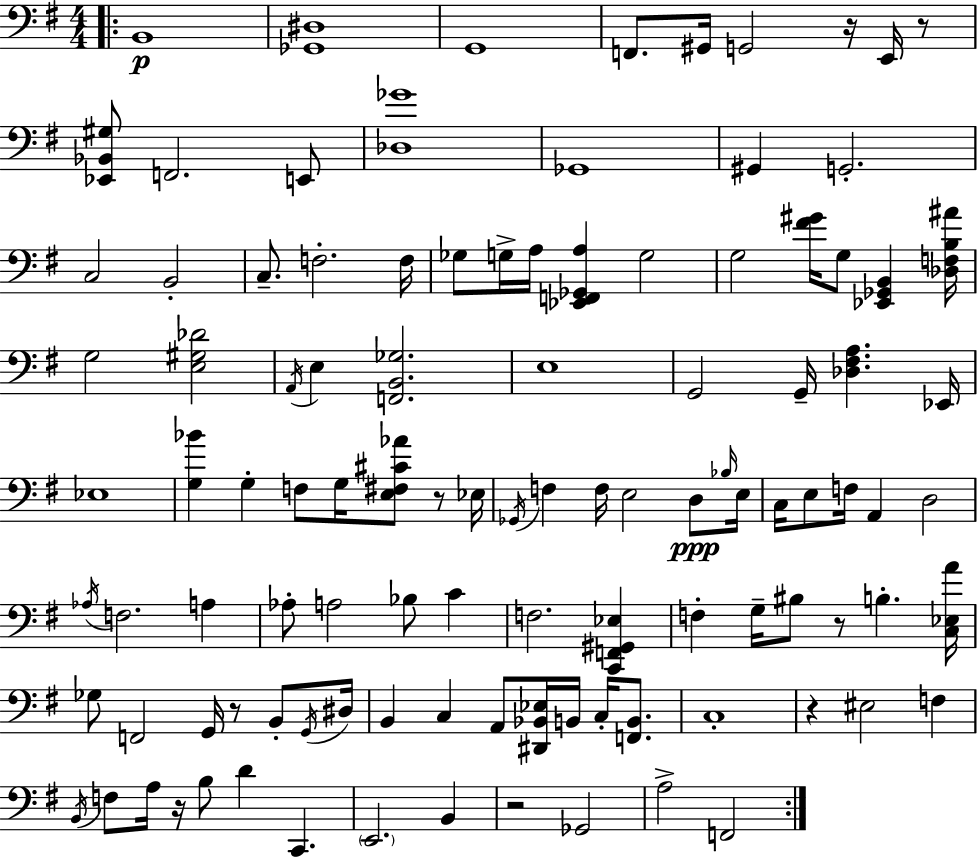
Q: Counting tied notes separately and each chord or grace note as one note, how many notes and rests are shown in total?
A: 107